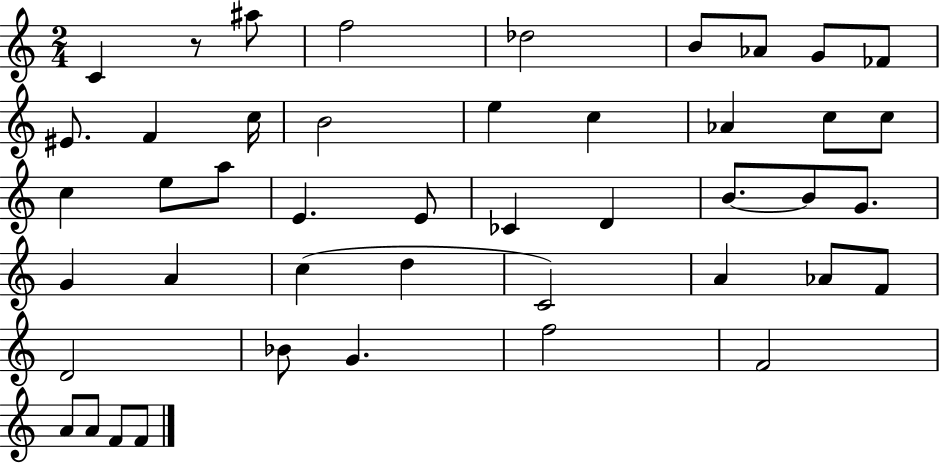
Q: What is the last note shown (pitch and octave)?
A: F4